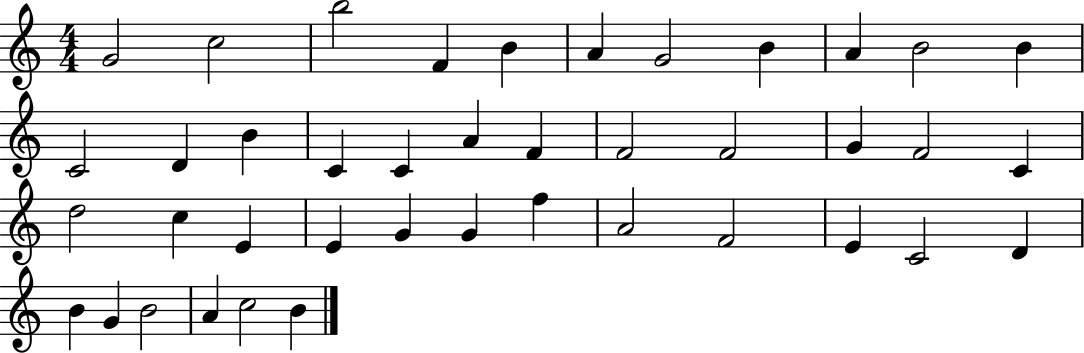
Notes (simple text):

G4/h C5/h B5/h F4/q B4/q A4/q G4/h B4/q A4/q B4/h B4/q C4/h D4/q B4/q C4/q C4/q A4/q F4/q F4/h F4/h G4/q F4/h C4/q D5/h C5/q E4/q E4/q G4/q G4/q F5/q A4/h F4/h E4/q C4/h D4/q B4/q G4/q B4/h A4/q C5/h B4/q